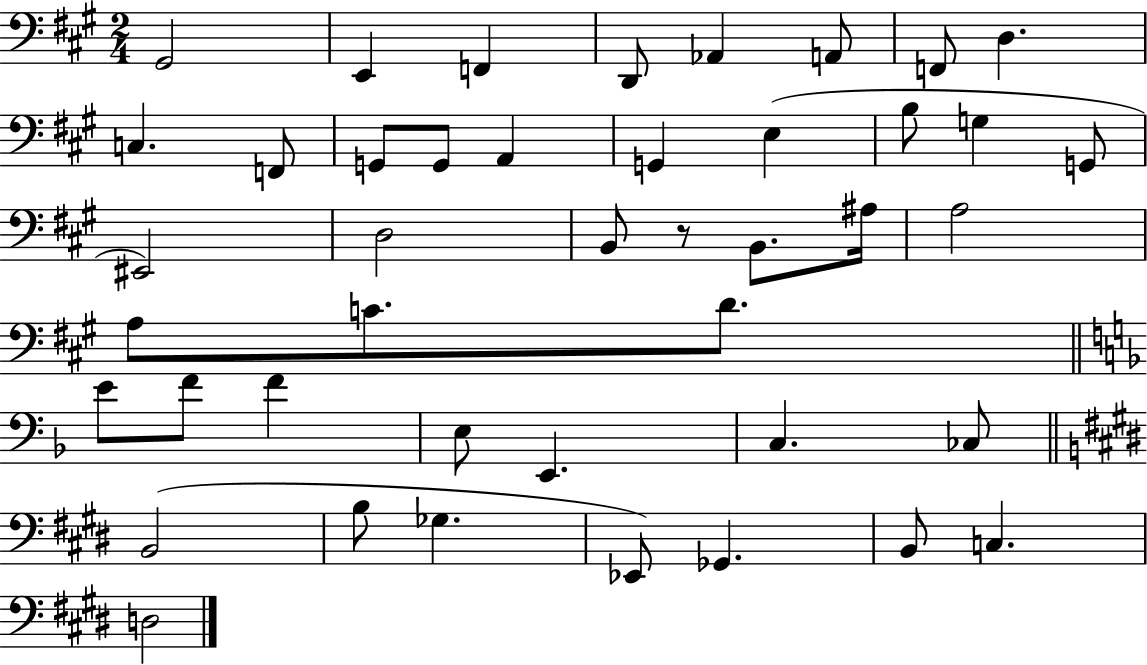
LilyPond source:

{
  \clef bass
  \numericTimeSignature
  \time 2/4
  \key a \major
  gis,2 | e,4 f,4 | d,8 aes,4 a,8 | f,8 d4. | \break c4. f,8 | g,8 g,8 a,4 | g,4 e4( | b8 g4 g,8 | \break eis,2) | d2 | b,8 r8 b,8. ais16 | a2 | \break a8 c'8. d'8. | \bar "||" \break \key d \minor e'8 f'8 f'4 | e8 e,4. | c4. ces8 | \bar "||" \break \key e \major b,2( | b8 ges4. | ees,8) ges,4. | b,8 c4. | \break d2 | \bar "|."
}